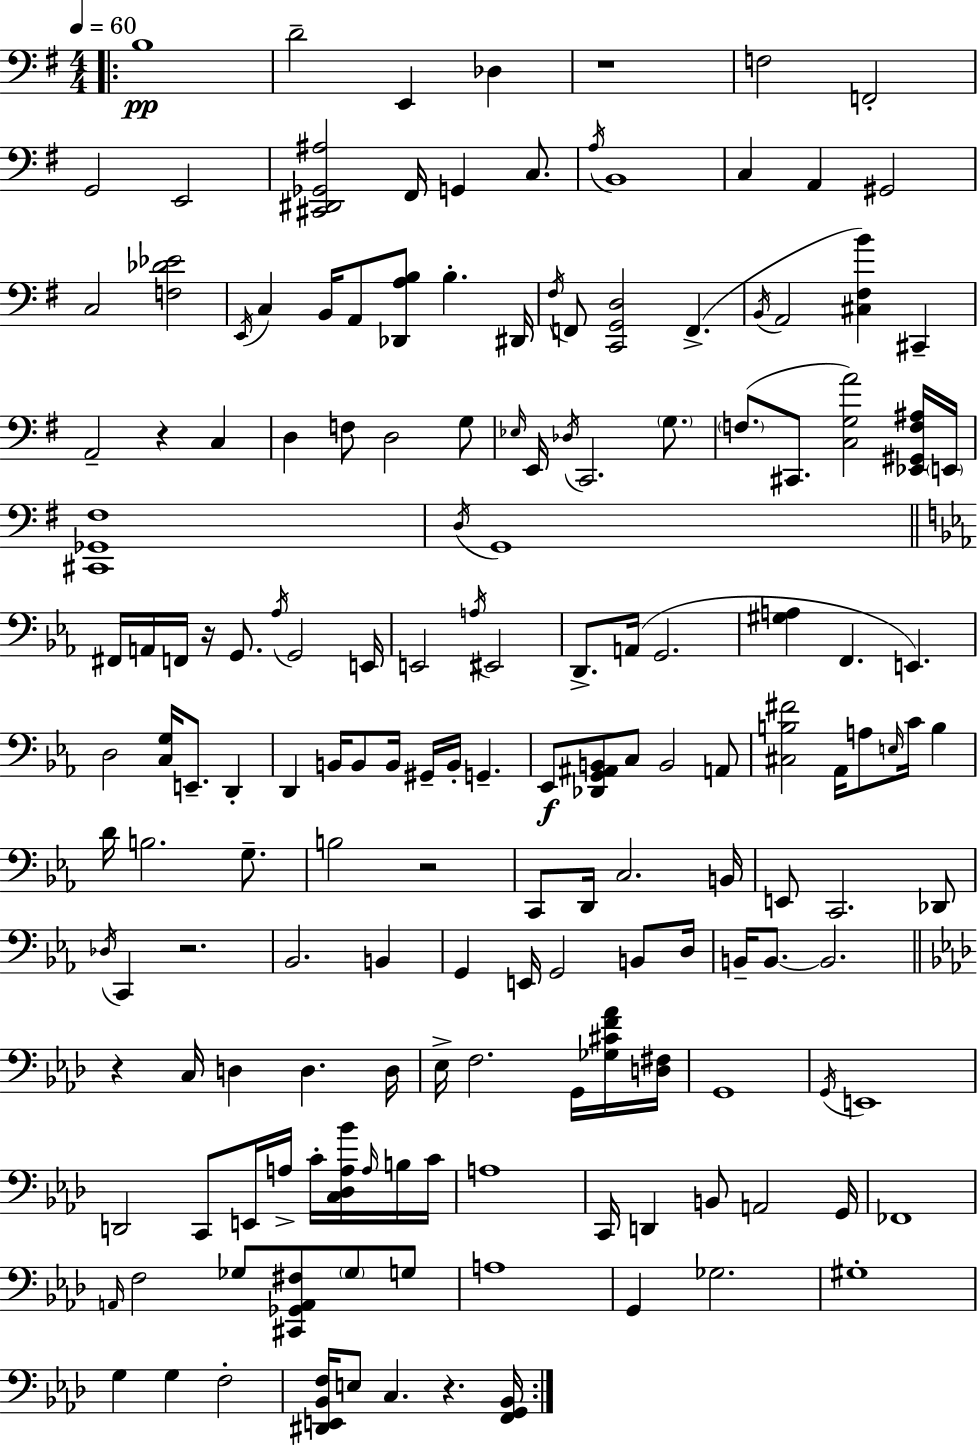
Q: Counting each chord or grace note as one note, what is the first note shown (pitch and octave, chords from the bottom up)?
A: B3